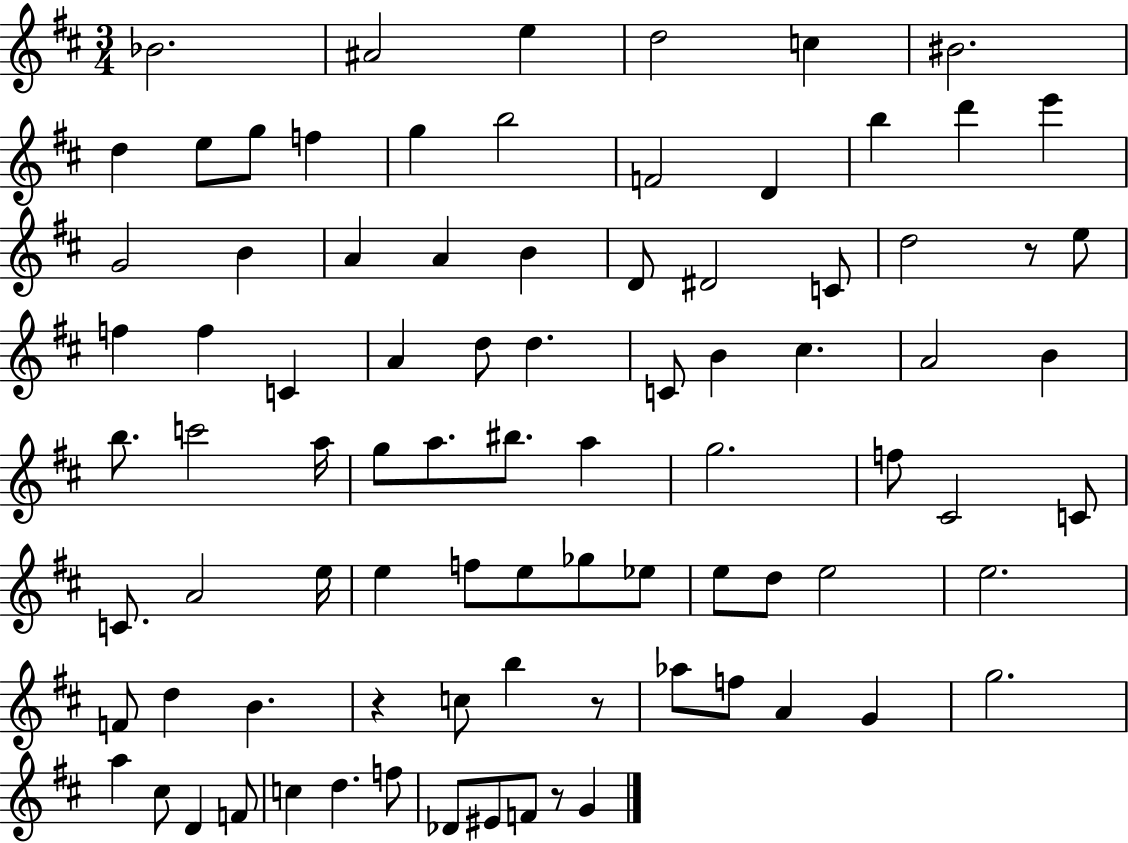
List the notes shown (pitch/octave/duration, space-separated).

Bb4/h. A#4/h E5/q D5/h C5/q B#4/h. D5/q E5/e G5/e F5/q G5/q B5/h F4/h D4/q B5/q D6/q E6/q G4/h B4/q A4/q A4/q B4/q D4/e D#4/h C4/e D5/h R/e E5/e F5/q F5/q C4/q A4/q D5/e D5/q. C4/e B4/q C#5/q. A4/h B4/q B5/e. C6/h A5/s G5/e A5/e. B#5/e. A5/q G5/h. F5/e C#4/h C4/e C4/e. A4/h E5/s E5/q F5/e E5/e Gb5/e Eb5/e E5/e D5/e E5/h E5/h. F4/e D5/q B4/q. R/q C5/e B5/q R/e Ab5/e F5/e A4/q G4/q G5/h. A5/q C#5/e D4/q F4/e C5/q D5/q. F5/e Db4/e E#4/e F4/e R/e G4/q